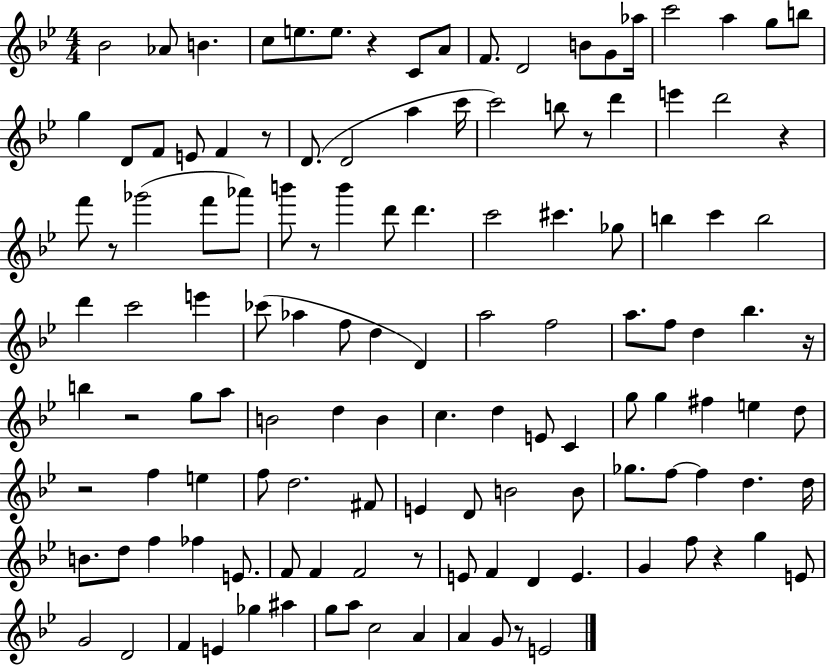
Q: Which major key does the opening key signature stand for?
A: Bb major